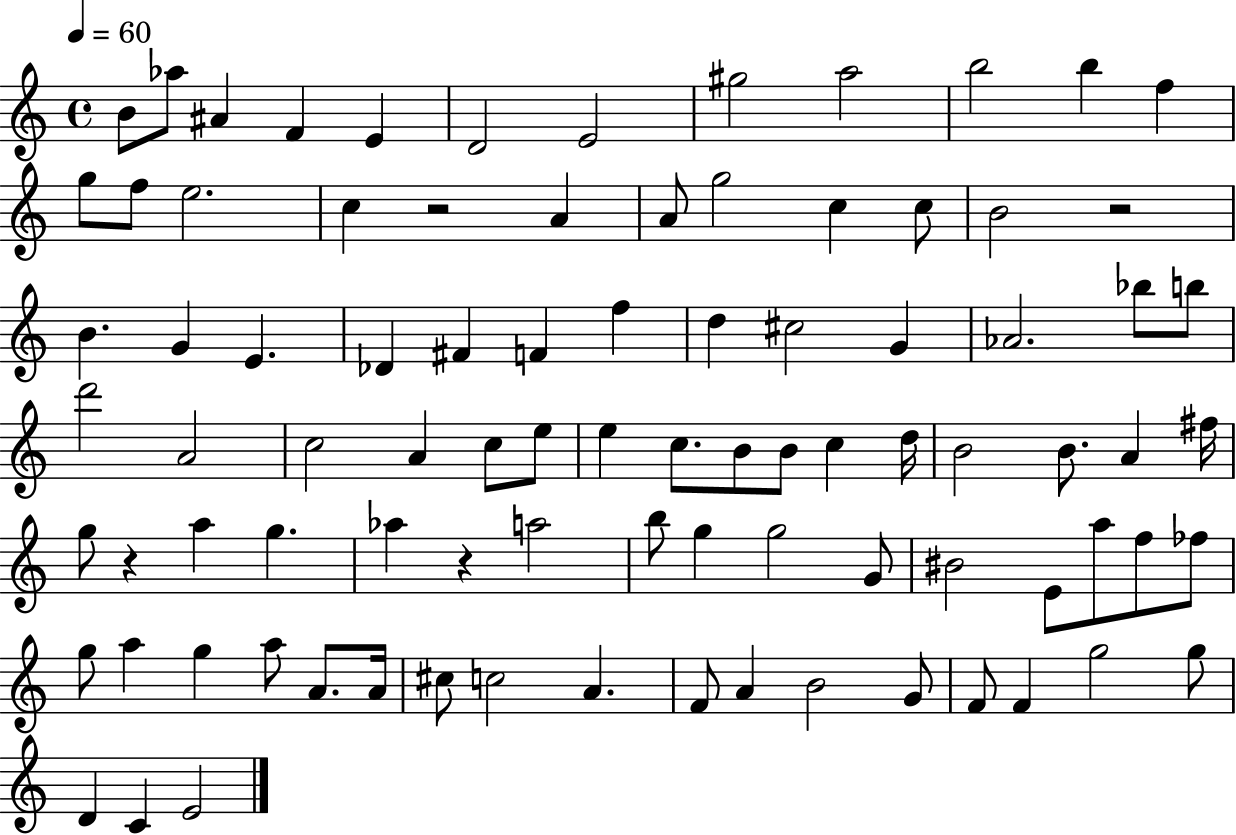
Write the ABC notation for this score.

X:1
T:
M:C
L:1/8
Q:1/4=60
K:C
B _a ^A2 F2 E2 | D4 E4 | ^g4 a4 | b4 b2 f2 |
g f e6 | c2 z4 A2 | A g4 c2 c | B4 z4 |
B3 G2 E3 | _D2 ^F2 =F2 =f2 | d2 ^c4 G2 | _A6 _b =b |
d'4 A4 | c4 A2 c e | e2 c3/2 B B c2 d/2 | B4 B3/2 A2 ^f/2 |
g z2 a2 g3 | _a2 z2 =a4 | b g2 g4 G | ^B4 E a f _f |
g a2 g2 a A3/2 A/2 | ^c =c4 A3 | F A2 B4 G | F F2 g4 g |
D2 C2 E4 |]